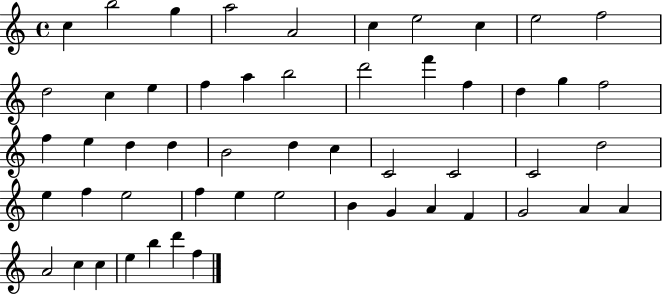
C5/q B5/h G5/q A5/h A4/h C5/q E5/h C5/q E5/h F5/h D5/h C5/q E5/q F5/q A5/q B5/h D6/h F6/q F5/q D5/q G5/q F5/h F5/q E5/q D5/q D5/q B4/h D5/q C5/q C4/h C4/h C4/h D5/h E5/q F5/q E5/h F5/q E5/q E5/h B4/q G4/q A4/q F4/q G4/h A4/q A4/q A4/h C5/q C5/q E5/q B5/q D6/q F5/q